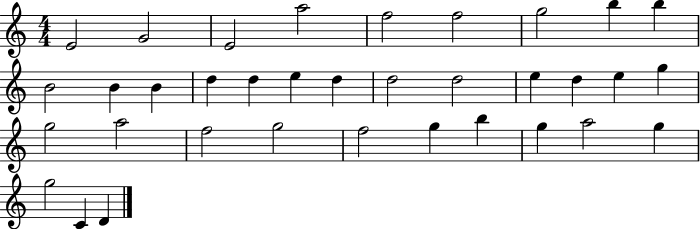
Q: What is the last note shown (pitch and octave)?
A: D4